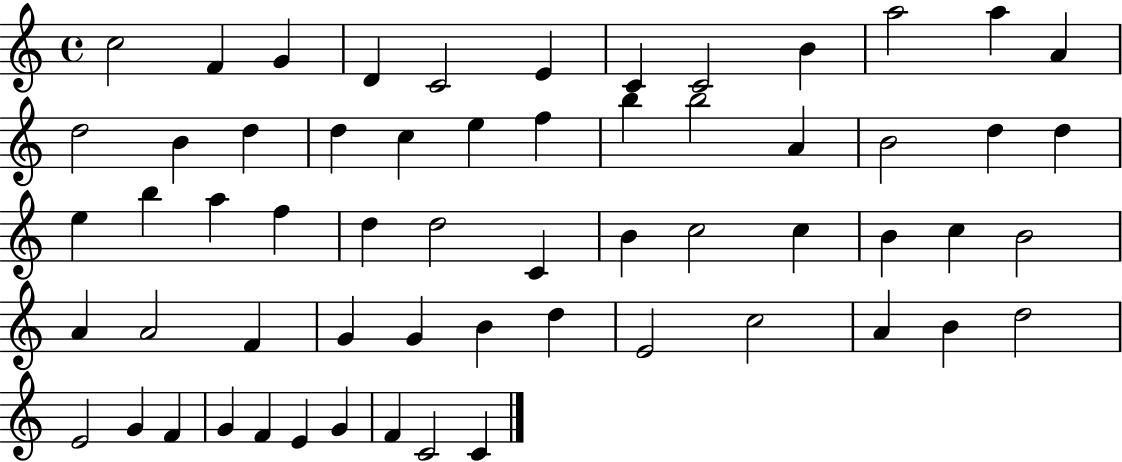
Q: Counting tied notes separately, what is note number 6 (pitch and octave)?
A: E4